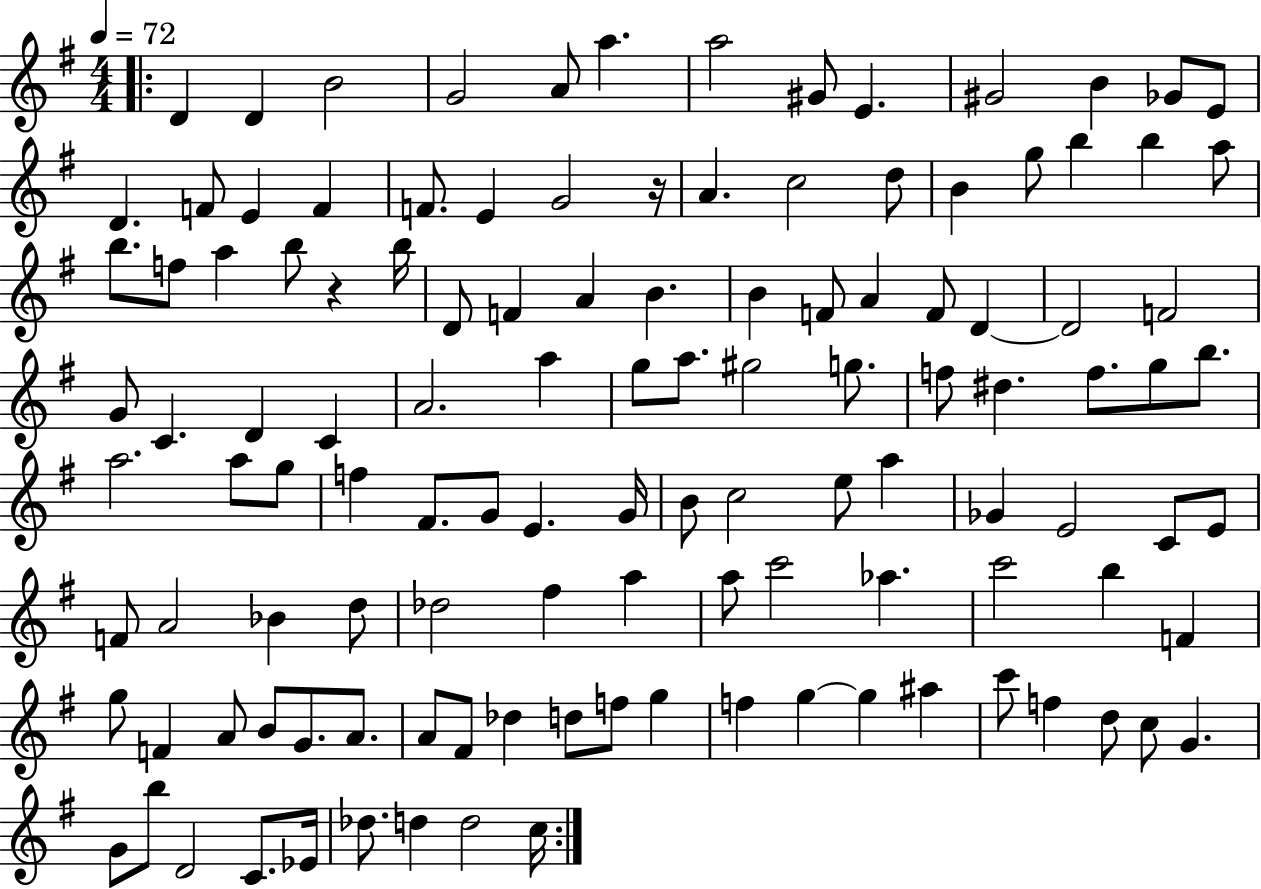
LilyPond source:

{
  \clef treble
  \numericTimeSignature
  \time 4/4
  \key g \major
  \tempo 4 = 72
  \repeat volta 2 { \bar ".|:" d'4 d'4 b'2 | g'2 a'8 a''4. | a''2 gis'8 e'4. | gis'2 b'4 ges'8 e'8 | \break d'4. f'8 e'4 f'4 | f'8. e'4 g'2 r16 | a'4. c''2 d''8 | b'4 g''8 b''4 b''4 a''8 | \break b''8. f''8 a''4 b''8 r4 b''16 | d'8 f'4 a'4 b'4. | b'4 f'8 a'4 f'8 d'4~ | d'2 f'2 | \break g'8 c'4. d'4 c'4 | a'2. a''4 | g''8 a''8. gis''2 g''8. | f''8 dis''4. f''8. g''8 b''8. | \break a''2. a''8 g''8 | f''4 fis'8. g'8 e'4. g'16 | b'8 c''2 e''8 a''4 | ges'4 e'2 c'8 e'8 | \break f'8 a'2 bes'4 d''8 | des''2 fis''4 a''4 | a''8 c'''2 aes''4. | c'''2 b''4 f'4 | \break g''8 f'4 a'8 b'8 g'8. a'8. | a'8 fis'8 des''4 d''8 f''8 g''4 | f''4 g''4~ g''4 ais''4 | c'''8 f''4 d''8 c''8 g'4. | \break g'8 b''8 d'2 c'8. ees'16 | des''8. d''4 d''2 c''16 | }
}